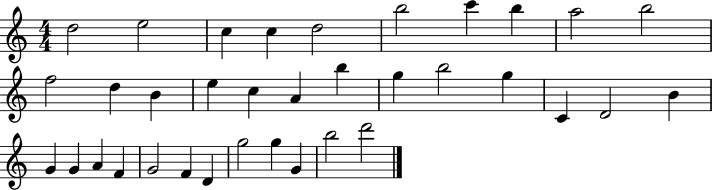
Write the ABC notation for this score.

X:1
T:
M:4/4
L:1/8
K:C
d4 e4 | c2 c2 d4 | b4 c'2 b2 | a4 b4 |
f4 d2 B2 | e2 c2 A2 b2 | g2 b4 g2 | C2 D4 B2 |
G2 G2 A2 F2 | G4 F2 D2 | g4 g2 G2 | b4 d'4 |]